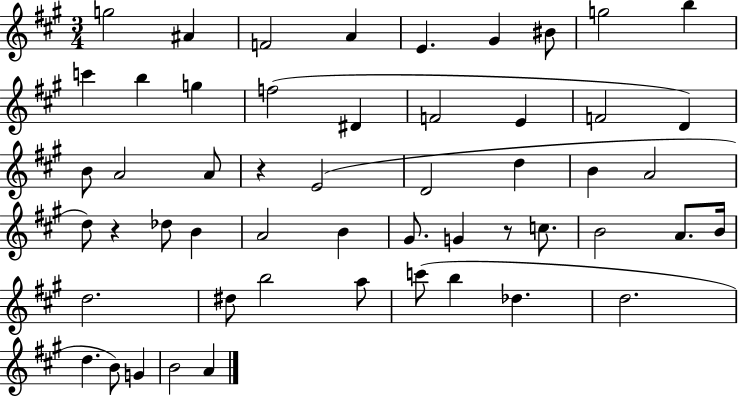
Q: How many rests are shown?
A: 3